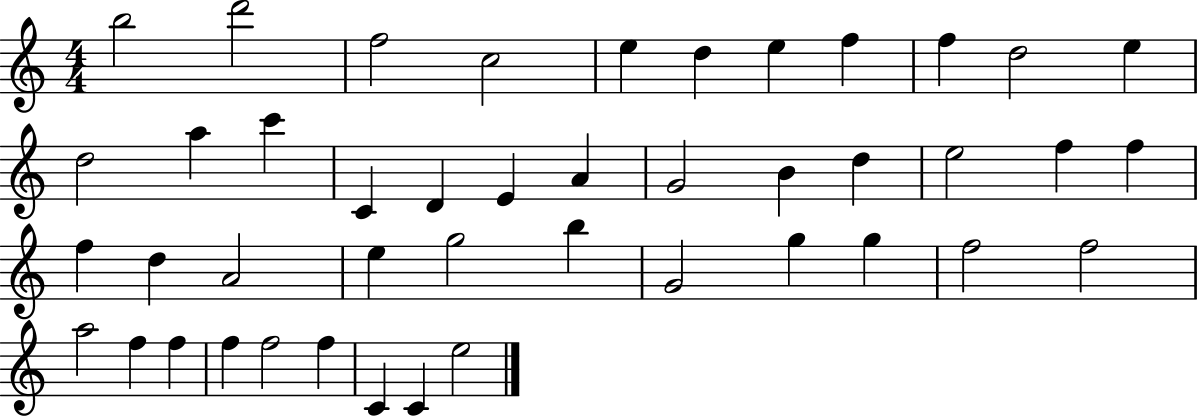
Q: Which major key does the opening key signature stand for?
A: C major